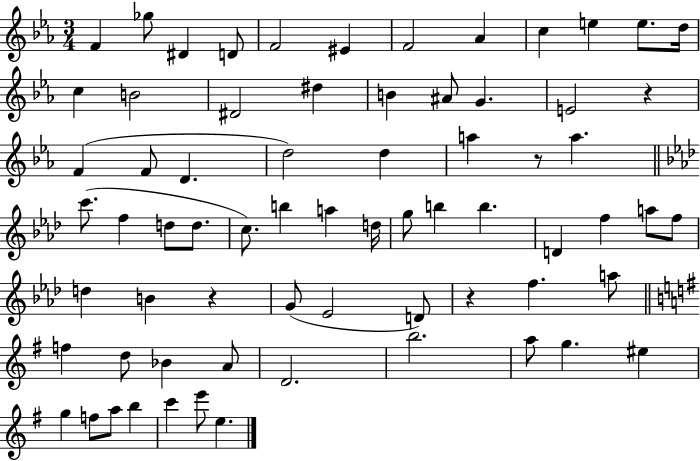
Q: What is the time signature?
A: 3/4